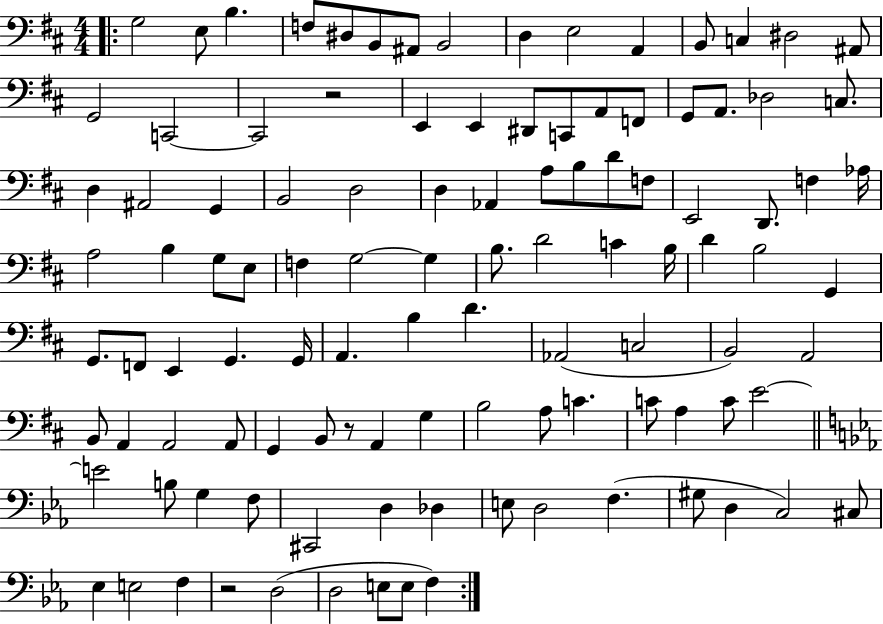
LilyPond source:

{
  \clef bass
  \numericTimeSignature
  \time 4/4
  \key d \major
  \repeat volta 2 { \bar ".|:" g2 e8 b4. | f8 dis8 b,8 ais,8 b,2 | d4 e2 a,4 | b,8 c4 dis2 ais,8 | \break g,2 c,2~ | c,2 r2 | e,4 e,4 dis,8 c,8 a,8 f,8 | g,8 a,8. des2 c8. | \break d4 ais,2 g,4 | b,2 d2 | d4 aes,4 a8 b8 d'8 f8 | e,2 d,8. f4 aes16 | \break a2 b4 g8 e8 | f4 g2~ g4 | b8. d'2 c'4 b16 | d'4 b2 g,4 | \break g,8. f,8 e,4 g,4. g,16 | a,4. b4 d'4. | aes,2( c2 | b,2) a,2 | \break b,8 a,4 a,2 a,8 | g,4 b,8 r8 a,4 g4 | b2 a8 c'4. | c'8 a4 c'8 e'2~ | \break \bar "||" \break \key ees \major e'2 b8 g4 f8 | cis,2 d4 des4 | e8 d2 f4.( | gis8 d4 c2) cis8 | \break ees4 e2 f4 | r2 d2( | d2 e8 e8 f4) | }
}